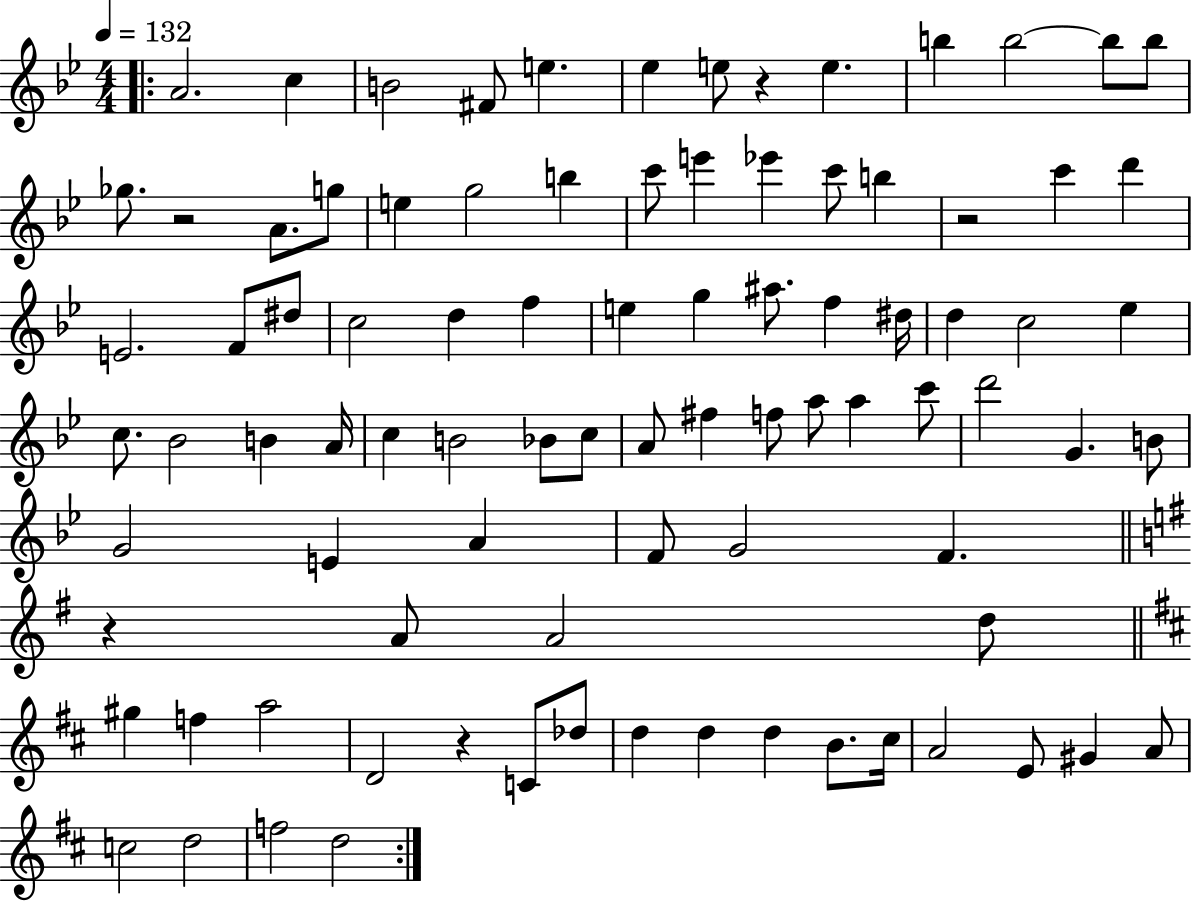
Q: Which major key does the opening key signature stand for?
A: Bb major